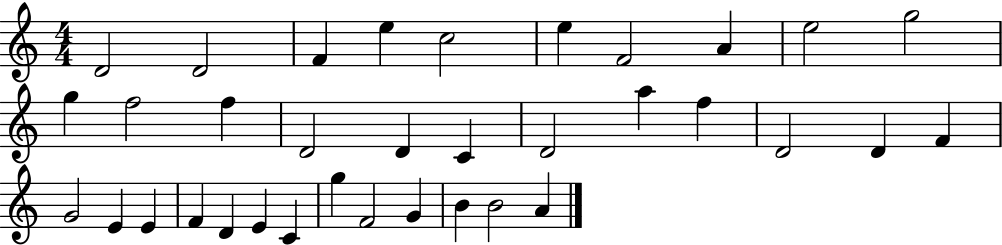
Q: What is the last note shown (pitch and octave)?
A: A4